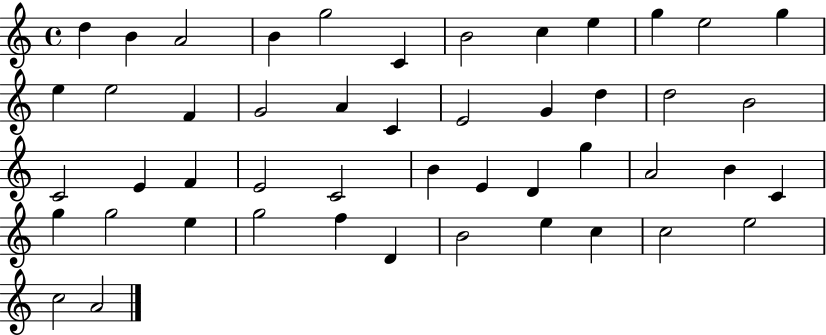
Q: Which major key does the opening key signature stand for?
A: C major